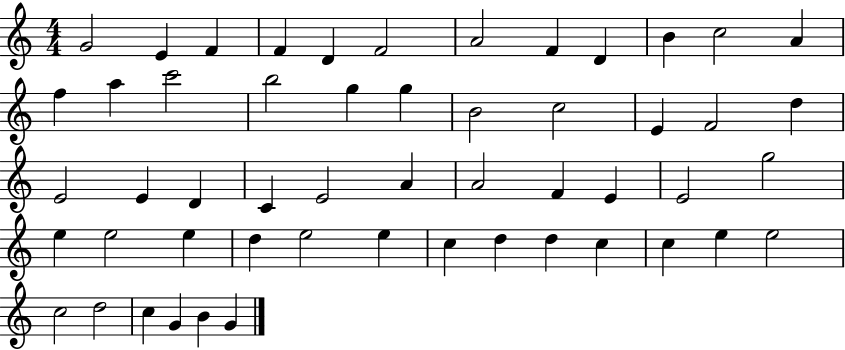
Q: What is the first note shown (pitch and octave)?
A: G4